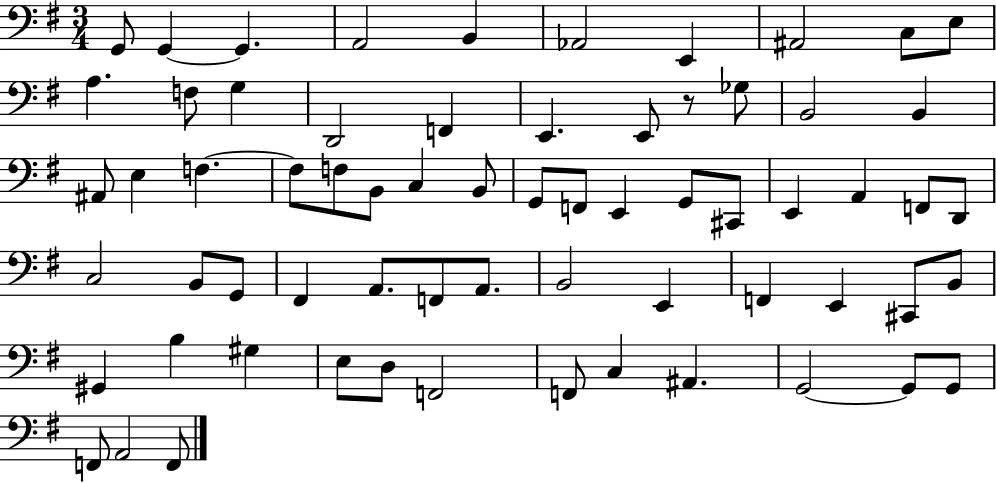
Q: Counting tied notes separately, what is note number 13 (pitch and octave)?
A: G3